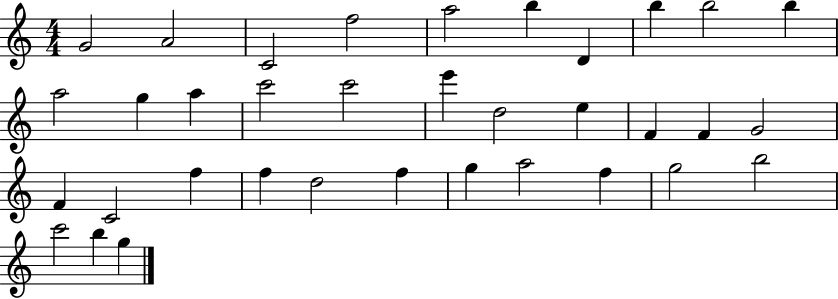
X:1
T:
M:4/4
L:1/8
K:C
G4 A4 | C4 f4 | a4 b2 D2 | b2 b4 b2 |
a4 g2 a2 | c'4 c'4 | e'2 d4 e2 | F2 F2 G4 |
F2 C4 f2 | f2 d4 f2 | g2 a4 f2 | g4 b4 |
c'4 b2 g2 |]